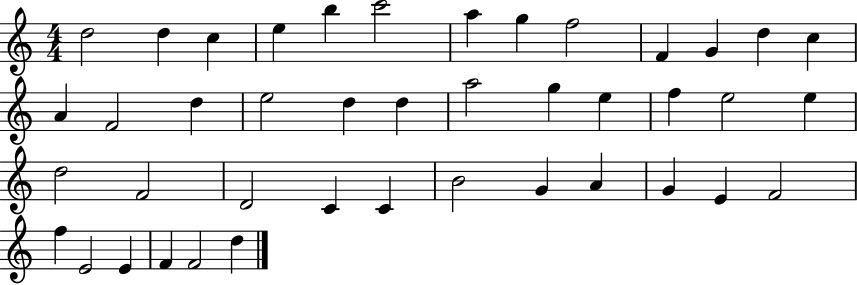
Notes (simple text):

D5/h D5/q C5/q E5/q B5/q C6/h A5/q G5/q F5/h F4/q G4/q D5/q C5/q A4/q F4/h D5/q E5/h D5/q D5/q A5/h G5/q E5/q F5/q E5/h E5/q D5/h F4/h D4/h C4/q C4/q B4/h G4/q A4/q G4/q E4/q F4/h F5/q E4/h E4/q F4/q F4/h D5/q